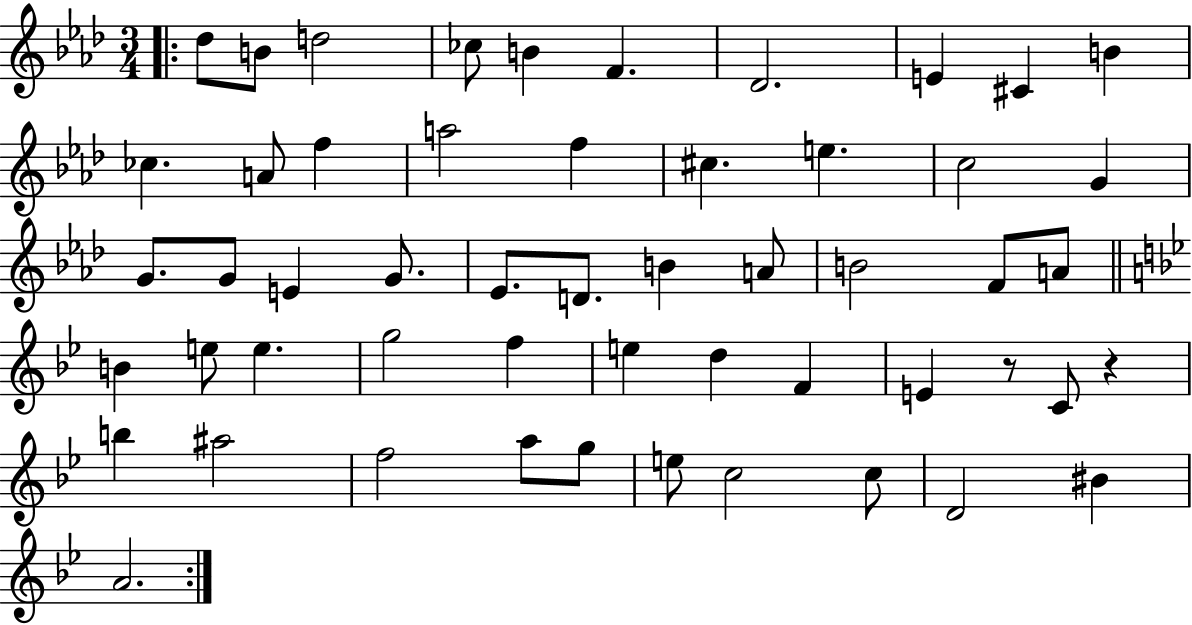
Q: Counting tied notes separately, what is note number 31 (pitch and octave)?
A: B4